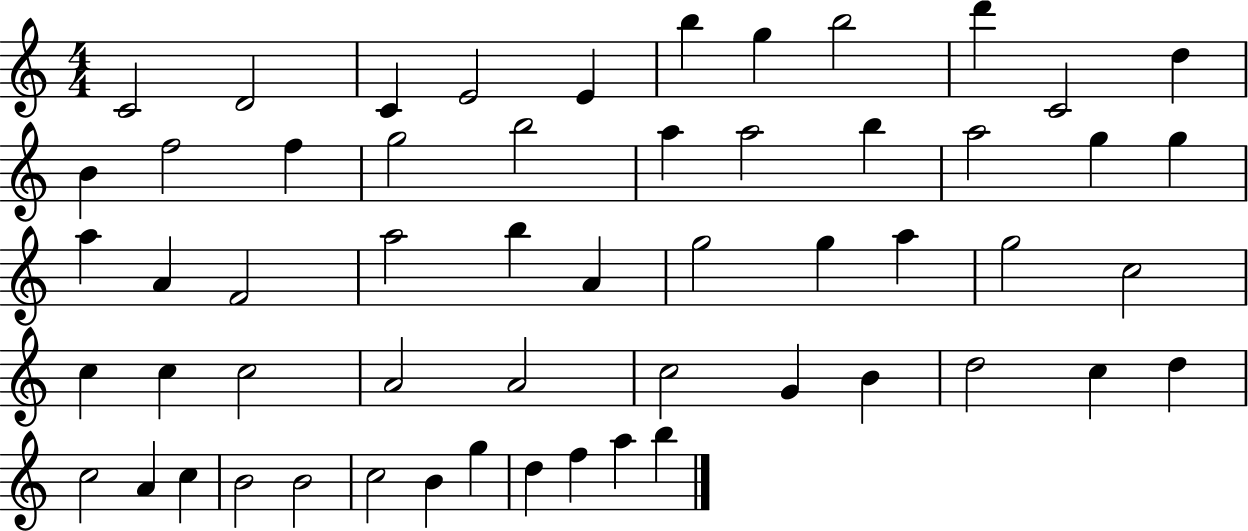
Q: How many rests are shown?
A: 0